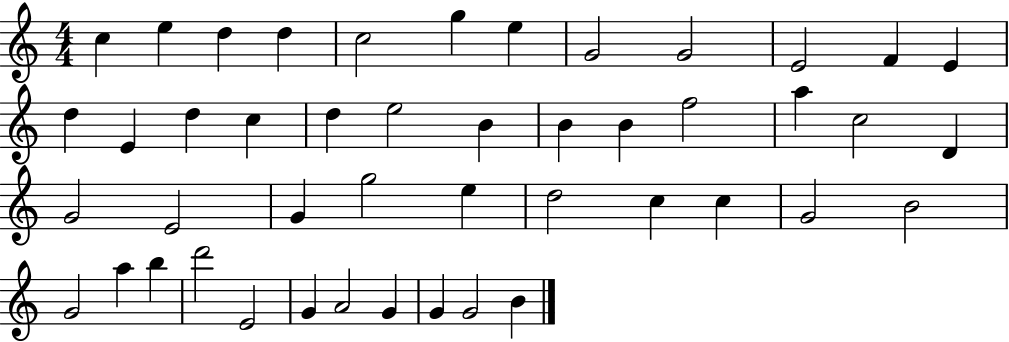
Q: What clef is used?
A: treble